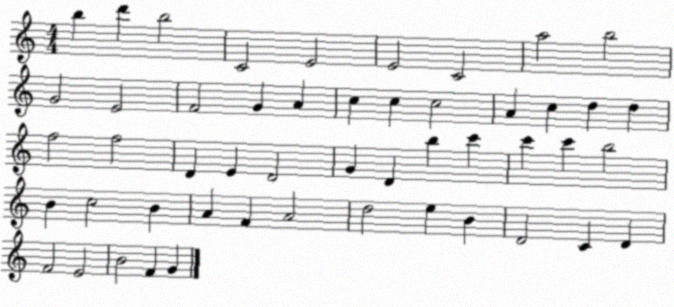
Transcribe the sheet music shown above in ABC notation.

X:1
T:
M:4/4
L:1/8
K:C
b2 d'2 b4 | C4 E4 | E4 C4 | a4 b4 |
G4 E4 | F4 G2 A2 | c2 c2 c4 | A2 c2 d2 d2 |
f4 f4 | D2 E2 D4 | G2 D2 b2 c'2 | c'2 c'2 b4 |
B2 c4 B2 | A2 F2 A4 | d4 e2 B2 | D4 C2 D2 |
F4 E4 | B4 F2 G2 |]